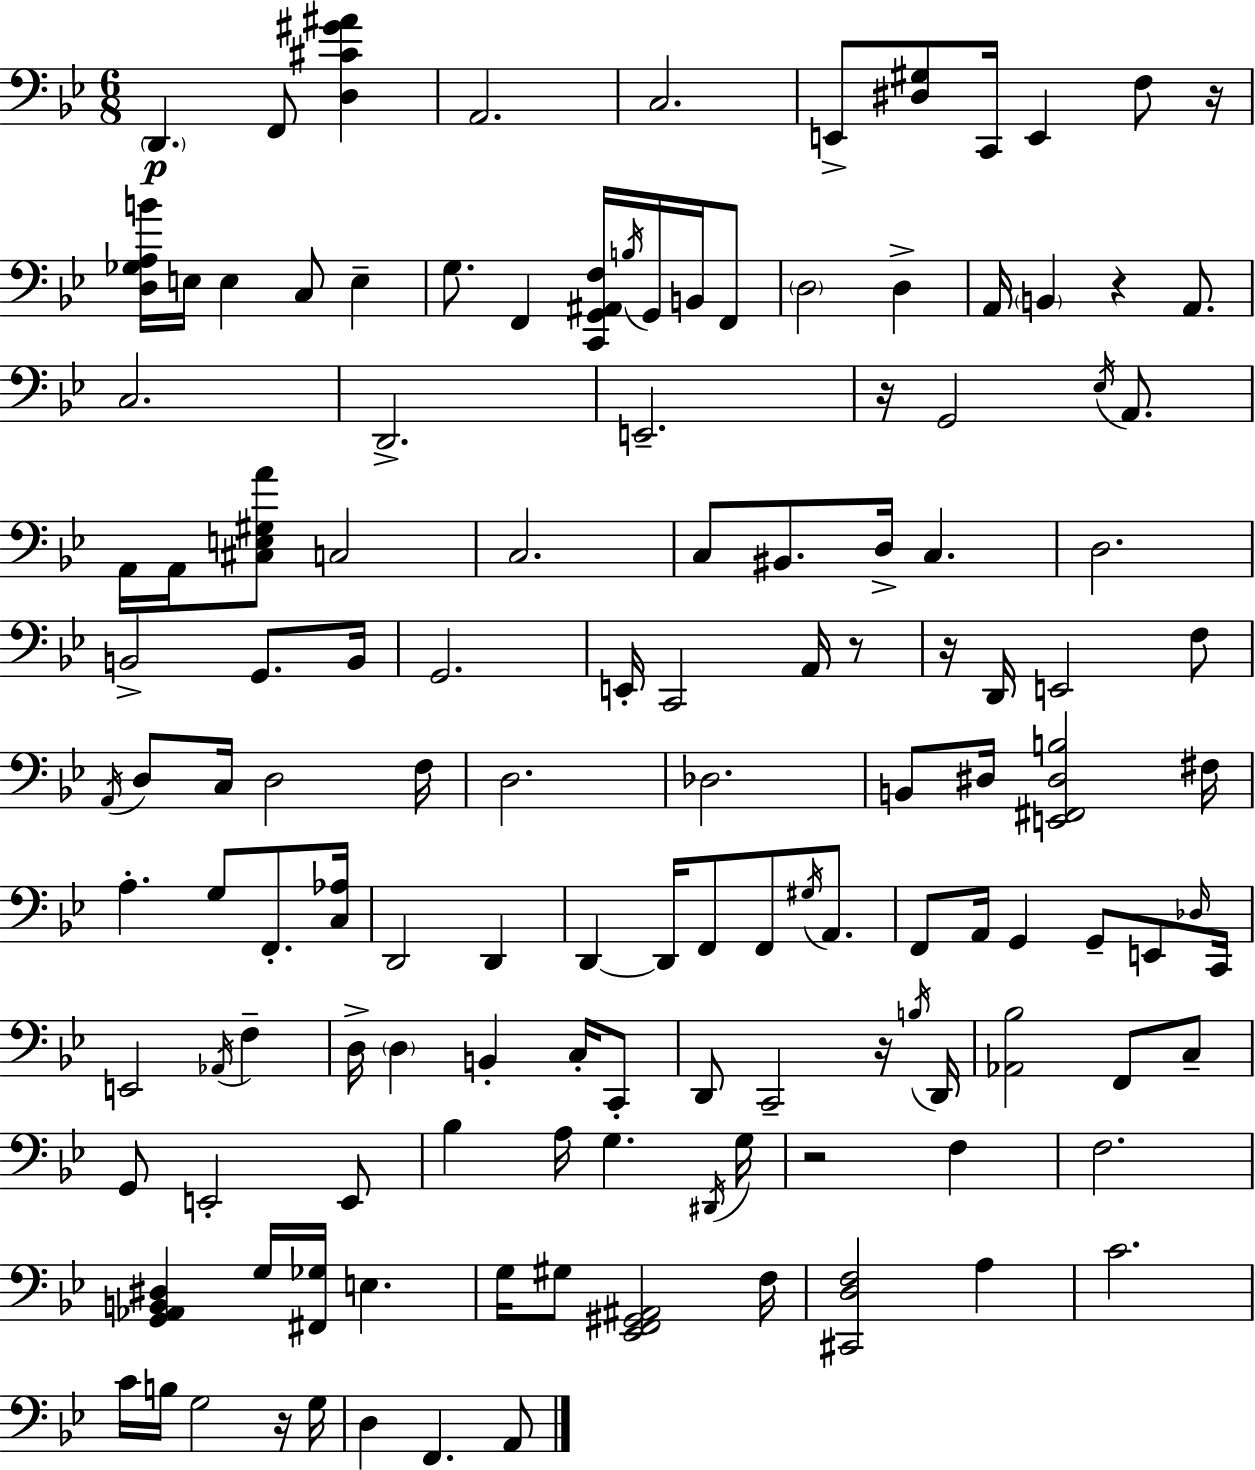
D2/q. F2/e [D3,C#4,G#4,A#4]/q A2/h. C3/h. E2/e [D#3,G#3]/e C2/s E2/q F3/e R/s [D3,Gb3,A3,B4]/s E3/s E3/q C3/e E3/q G3/e. F2/q [C2,G2,A#2,F3]/s {B3/s} G2/s B2/s F2/e D3/h D3/q A2/s B2/q R/q A2/e. C3/h. D2/h. E2/h. R/s G2/h {Eb3/s} A2/e. A2/s A2/s [C#3,E3,G#3,A4]/e C3/h C3/h. C3/e B#2/e. D3/s C3/q. D3/h. B2/h G2/e. B2/s G2/h. E2/s C2/h A2/s R/e R/s D2/s E2/h F3/e {A2/s} D3/e C3/s D3/h F3/s D3/h. Db3/h. B2/e D#3/s [E2,F#2,D#3,B3]/h F#3/s A3/q. G3/e F2/e. [C3,Ab3]/s D2/h D2/q D2/q D2/s F2/e F2/e {G#3/s} A2/e. F2/e A2/s G2/q G2/e E2/e {Db3/s} C2/s E2/h {Ab2/s} F3/q D3/s D3/q B2/q C3/s C2/e D2/e C2/h R/s {B3/s} D2/s [Ab2,Bb3]/h F2/e C3/e G2/e E2/h E2/e Bb3/q A3/s G3/q. {D#2/s} G3/s R/h F3/q F3/h. [G2,Ab2,B2,D#3]/q G3/s [F#2,Gb3]/s E3/q. G3/s G#3/e [Eb2,F2,G#2,A#2]/h F3/s [C#2,D3,F3]/h A3/q C4/h. C4/s B3/s G3/h R/s G3/s D3/q F2/q. A2/e